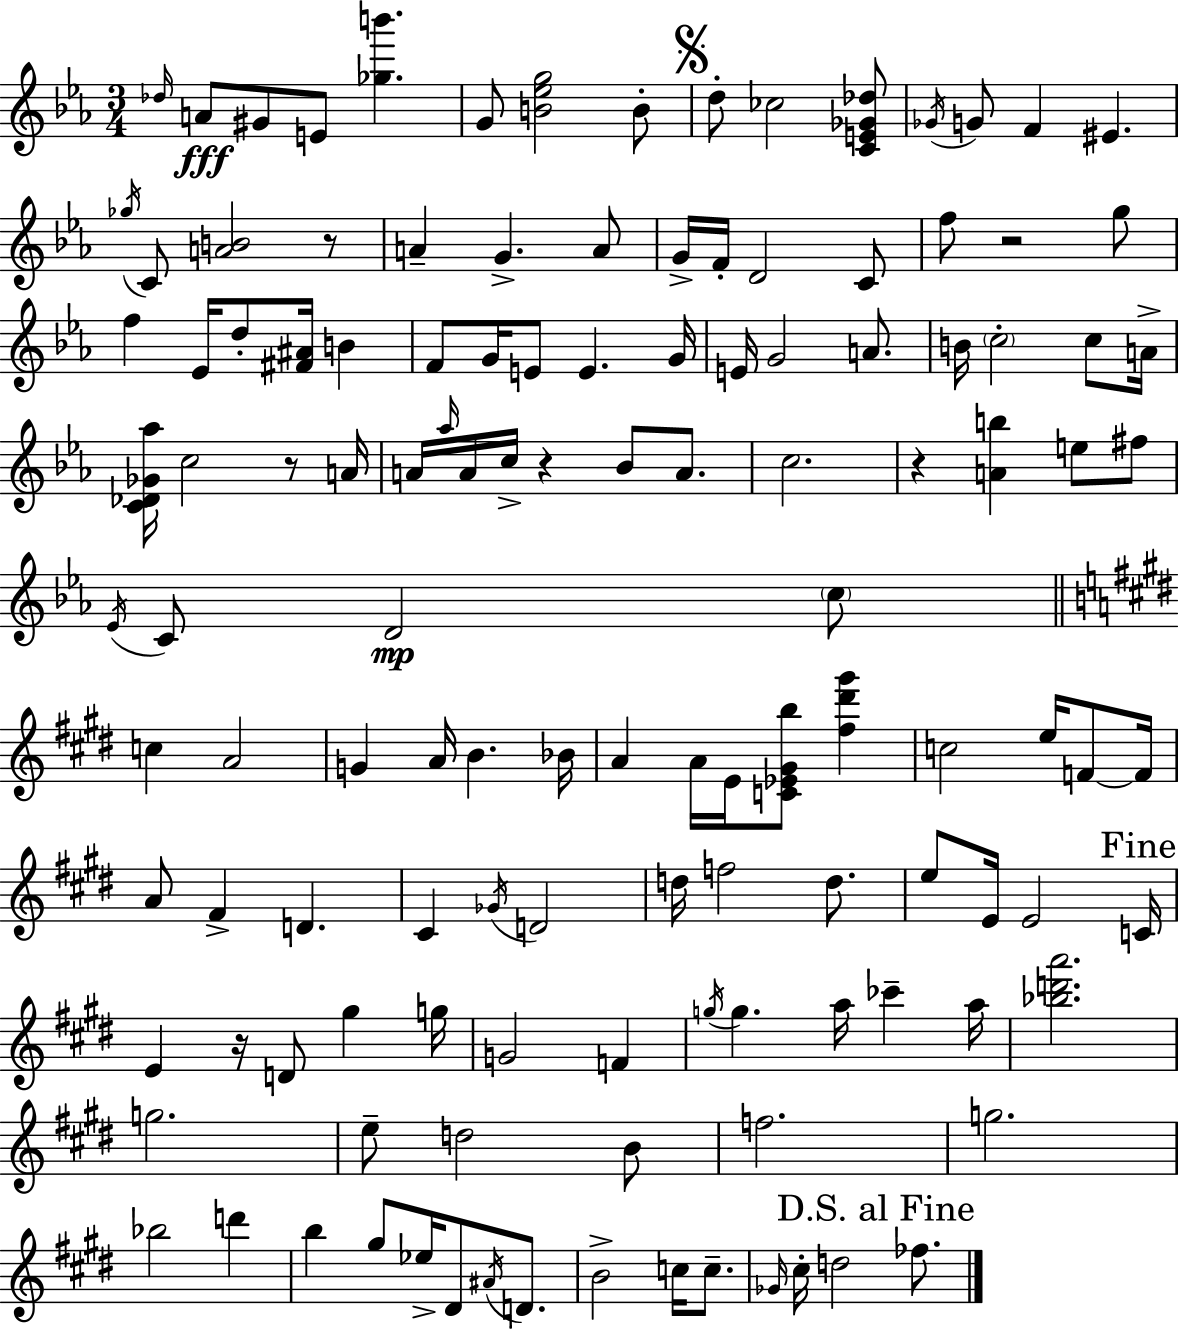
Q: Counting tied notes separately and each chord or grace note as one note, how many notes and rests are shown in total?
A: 128